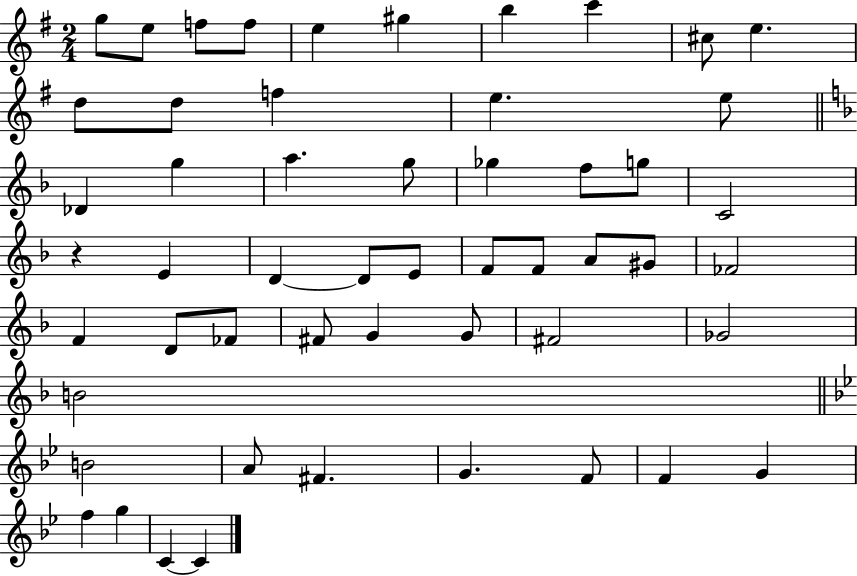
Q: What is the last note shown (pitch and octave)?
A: C4